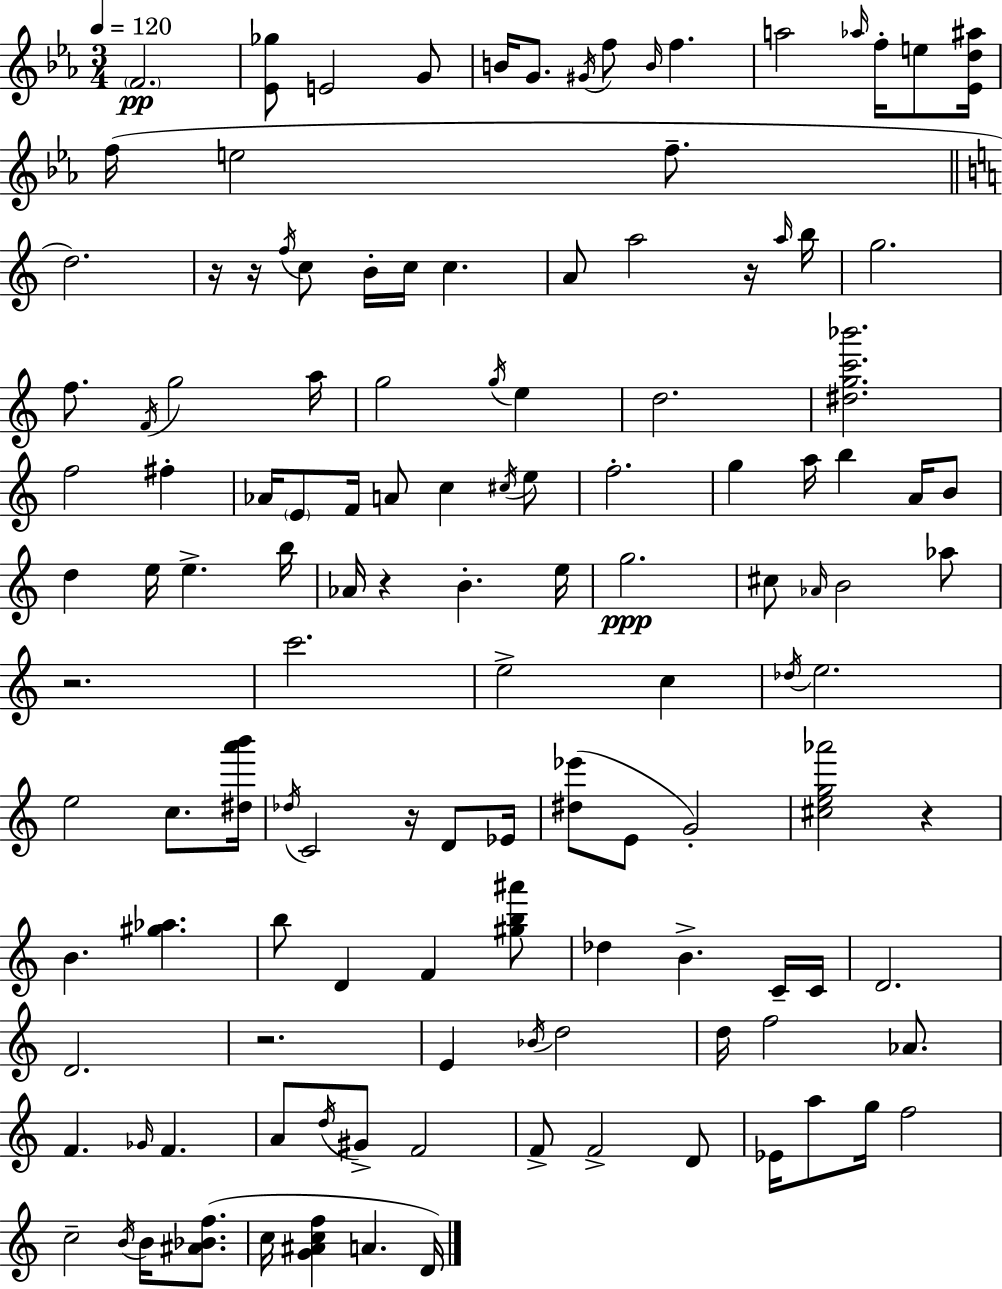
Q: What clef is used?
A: treble